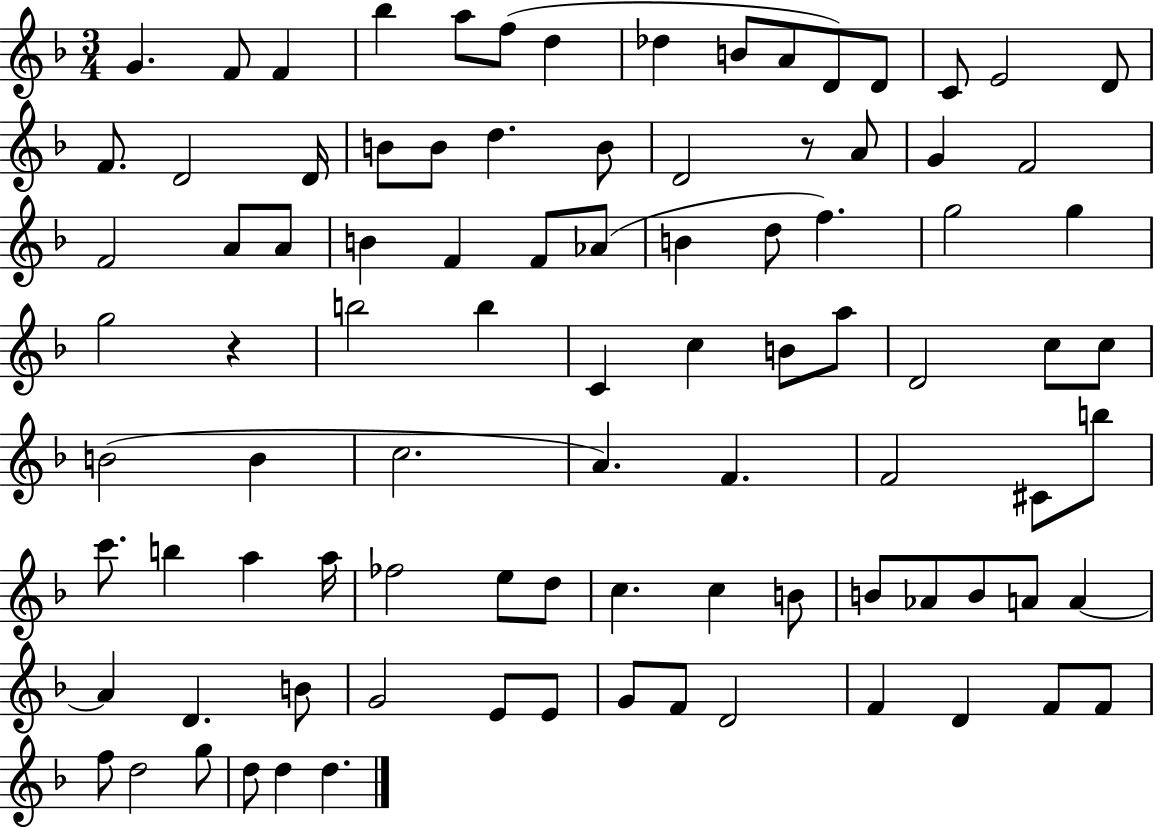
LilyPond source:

{
  \clef treble
  \numericTimeSignature
  \time 3/4
  \key f \major
  g'4. f'8 f'4 | bes''4 a''8 f''8( d''4 | des''4 b'8 a'8 d'8) d'8 | c'8 e'2 d'8 | \break f'8. d'2 d'16 | b'8 b'8 d''4. b'8 | d'2 r8 a'8 | g'4 f'2 | \break f'2 a'8 a'8 | b'4 f'4 f'8 aes'8( | b'4 d''8 f''4.) | g''2 g''4 | \break g''2 r4 | b''2 b''4 | c'4 c''4 b'8 a''8 | d'2 c''8 c''8 | \break b'2( b'4 | c''2. | a'4.) f'4. | f'2 cis'8 b''8 | \break c'''8. b''4 a''4 a''16 | fes''2 e''8 d''8 | c''4. c''4 b'8 | b'8 aes'8 b'8 a'8 a'4~ | \break a'4 d'4. b'8 | g'2 e'8 e'8 | g'8 f'8 d'2 | f'4 d'4 f'8 f'8 | \break f''8 d''2 g''8 | d''8 d''4 d''4. | \bar "|."
}